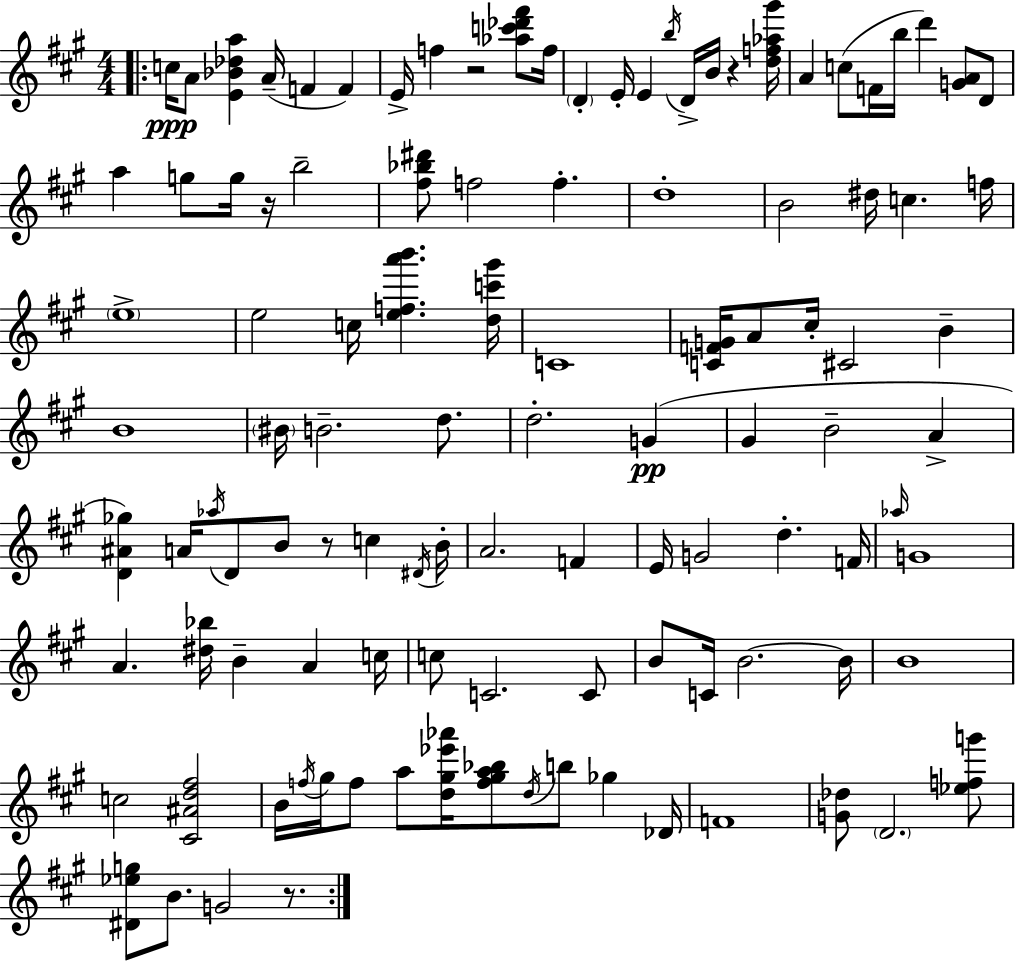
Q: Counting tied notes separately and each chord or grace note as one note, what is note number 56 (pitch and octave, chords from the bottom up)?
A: A4